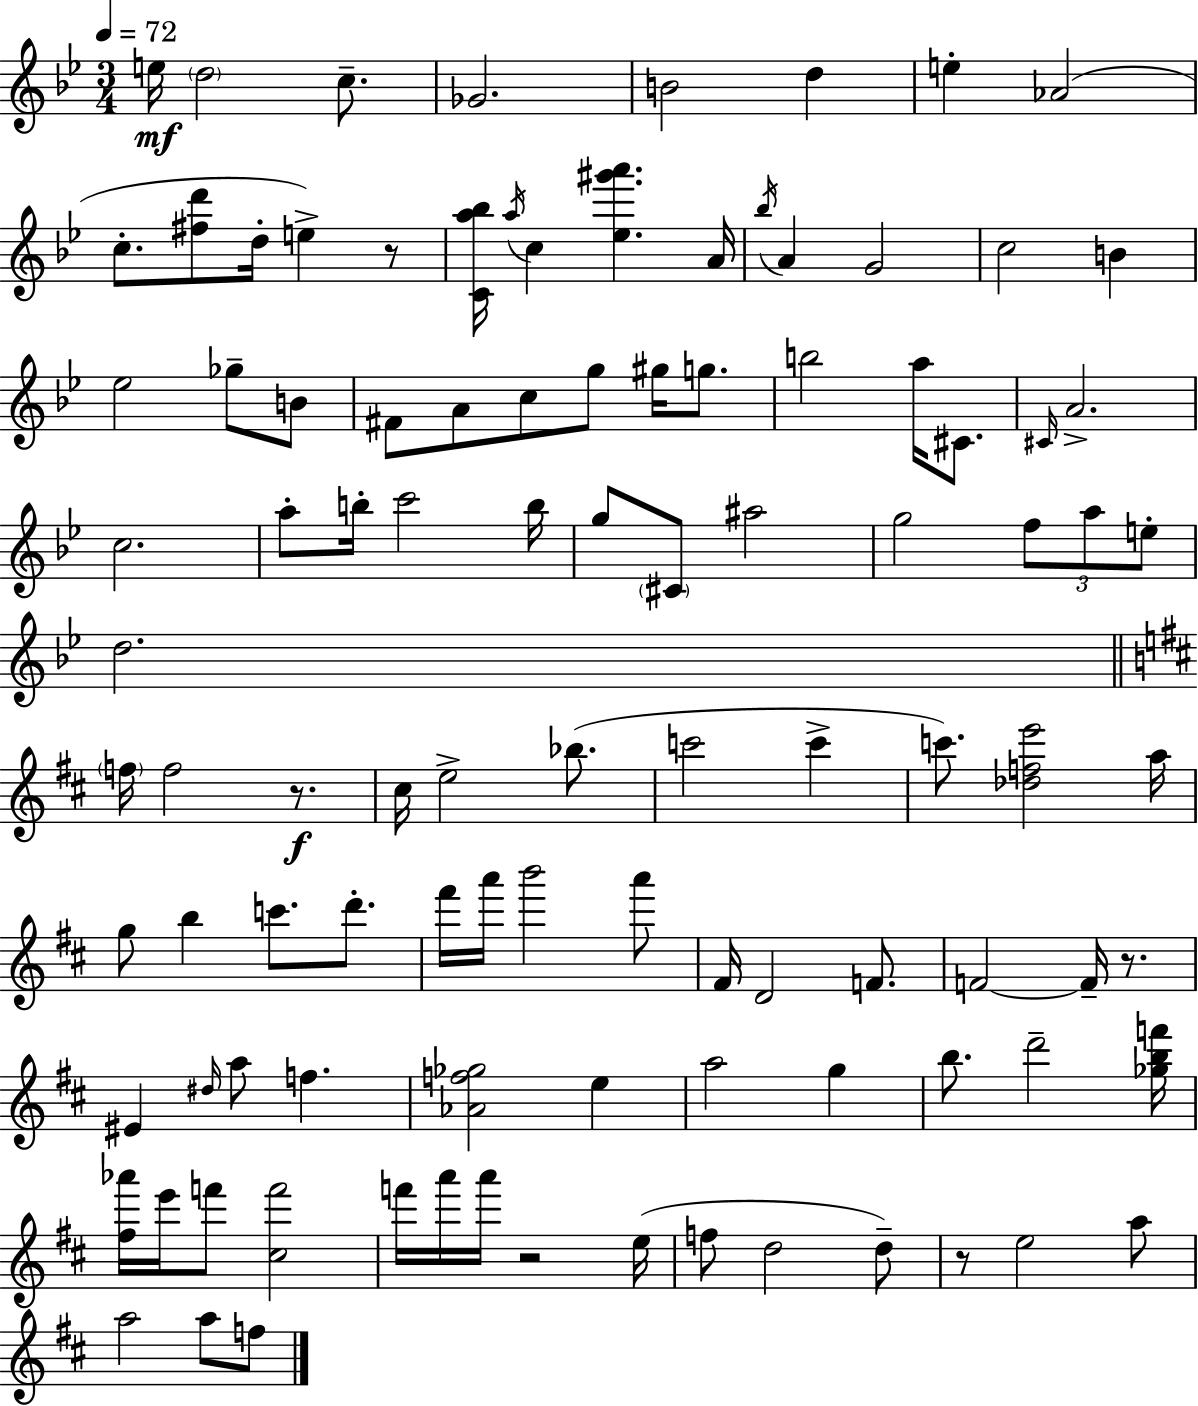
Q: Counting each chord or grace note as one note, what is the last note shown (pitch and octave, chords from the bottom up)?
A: F5